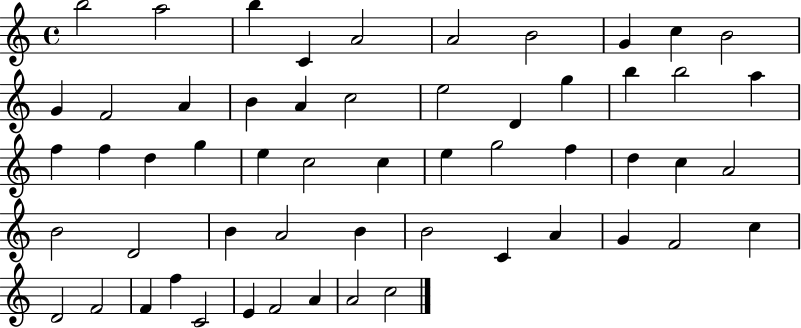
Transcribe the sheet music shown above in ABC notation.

X:1
T:
M:C
L:1/8
K:C
b4 a4 | b2 C2 A4 | A4 B4 | G2 c2 B4 |
G2 F4 A2 | B2 A2 c4 | e4 D2 g2 | b2 b4 a2 |
f2 f2 d2 g2 | e2 c4 c2 | e2 g4 f2 | d2 c2 A4 |
B4 D4 | B2 A4 B2 | B4 C2 A2 | G2 F4 c2 |
D4 F4 | F2 f2 C4 | E2 F4 A2 | A4 c4 |]